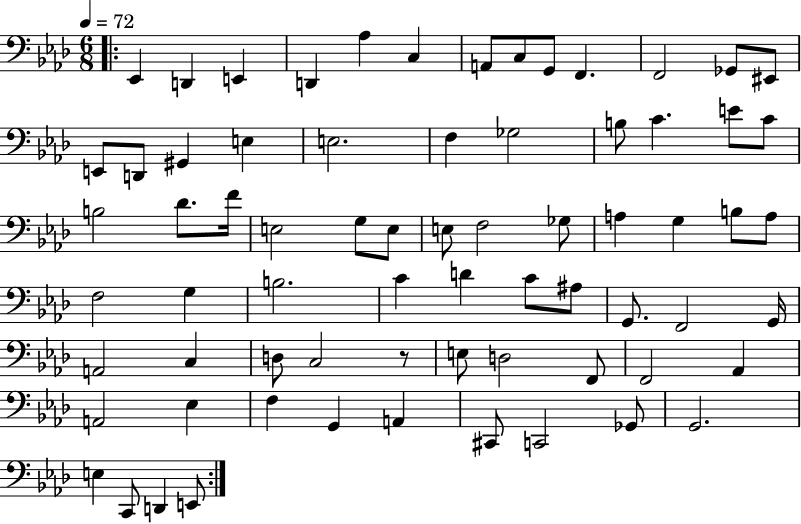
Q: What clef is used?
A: bass